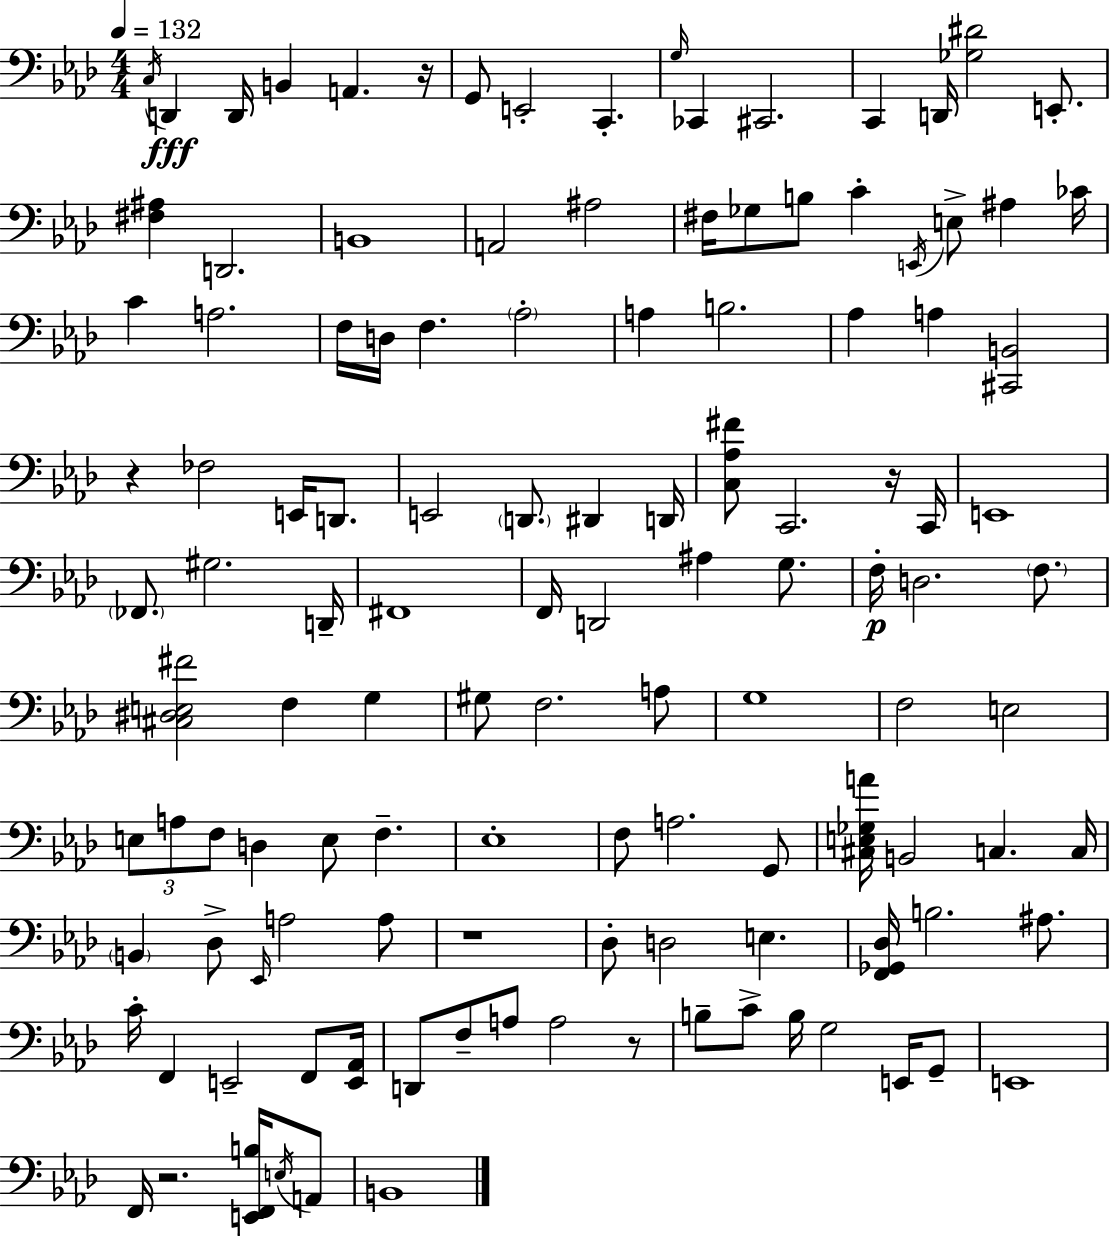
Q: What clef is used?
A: bass